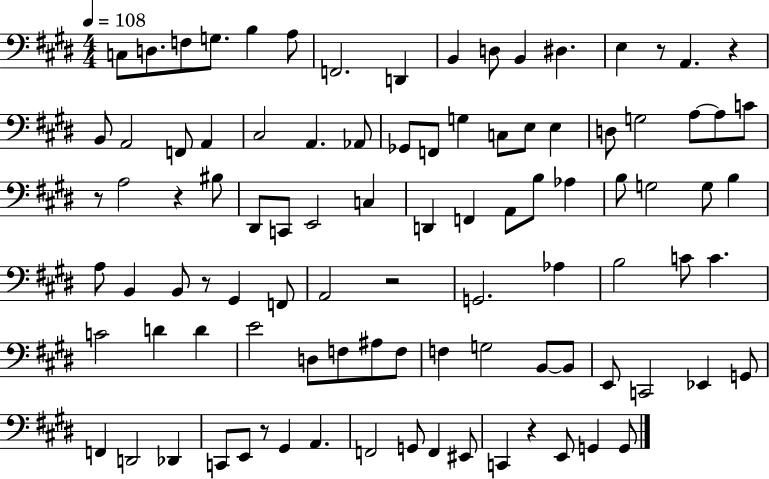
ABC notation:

X:1
T:
M:4/4
L:1/8
Q:1/4=108
K:E clef=bass
=C, =D,3/2 =F, =G,3/2 B,2 A, | =F,,6 =D,,2 | B,,2 =D, B,,2 ^D,3 | E,2 z A,,3 z2 |
B,, A,,4 =F,, A,,2 | C,4 A,,3 _A,, | _G,, =F,, =G,2 =C, E, E,2 | =D, =G,4 A,- A, =C |
z A,4 z2 ^B, | D,, =C,, E,,4 =C,2 | =D,,2 =F,,2 A,, B, _A,2 | B, =G,4 =G, B,2 |
A, B,,2 B,, z G,,2 =F,, | A,,4 z4 | =G,,6 _A,2 | B,4 =C =C3 |
=C4 =D2 =D2 | E4 =D, =F, ^A, =F, | =F,2 =G,4 B,,- B,, | E,, =C,,4 _E,,2 =G,, |
=F,,2 =D,,4 _D,,2 | =C,, E,, z G,,2 A,,3 | =F,,4 =G,, =F,,2 ^E,, | =C,,2 z2 E,, =G,,2 =G,, |]